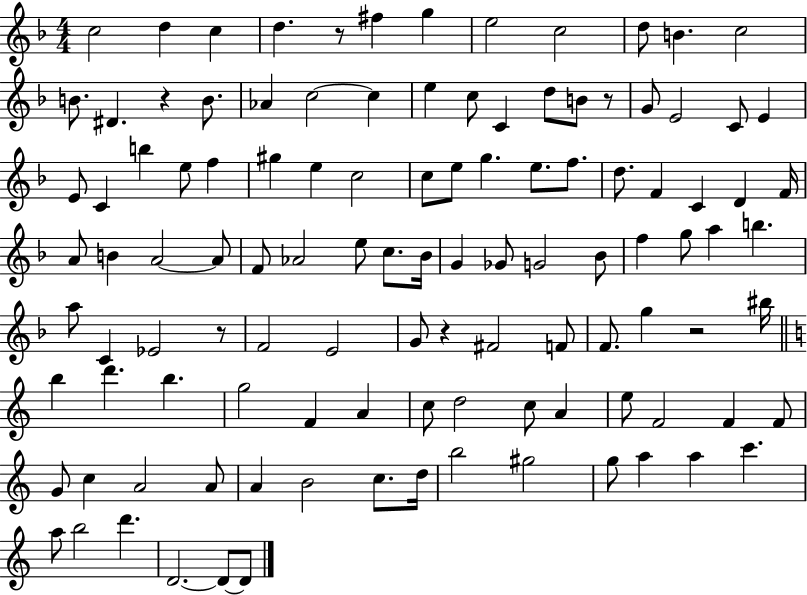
C5/h D5/q C5/q D5/q. R/e F#5/q G5/q E5/h C5/h D5/e B4/q. C5/h B4/e. D#4/q. R/q B4/e. Ab4/q C5/h C5/q E5/q C5/e C4/q D5/e B4/e R/e G4/e E4/h C4/e E4/q E4/e C4/q B5/q E5/e F5/q G#5/q E5/q C5/h C5/e E5/e G5/q. E5/e. F5/e. D5/e. F4/q C4/q D4/q F4/s A4/e B4/q A4/h A4/e F4/e Ab4/h E5/e C5/e. Bb4/s G4/q Gb4/e G4/h Bb4/e F5/q G5/e A5/q B5/q. A5/e C4/q Eb4/h R/e F4/h E4/h G4/e R/q F#4/h F4/e F4/e. G5/q R/h B#5/s B5/q D6/q. B5/q. G5/h F4/q A4/q C5/e D5/h C5/e A4/q E5/e F4/h F4/q F4/e G4/e C5/q A4/h A4/e A4/q B4/h C5/e. D5/s B5/h G#5/h G5/e A5/q A5/q C6/q. A5/e B5/h D6/q. D4/h. D4/e D4/e